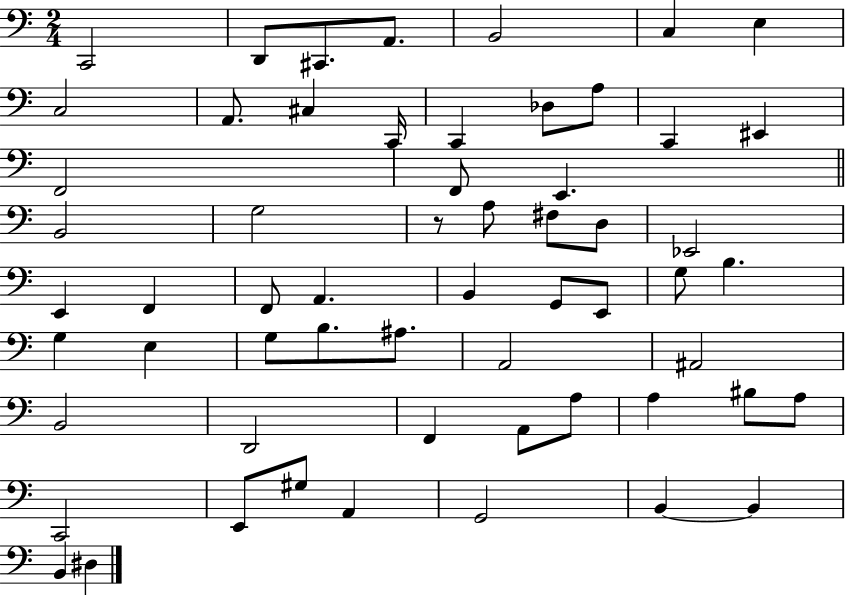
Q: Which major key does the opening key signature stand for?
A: C major